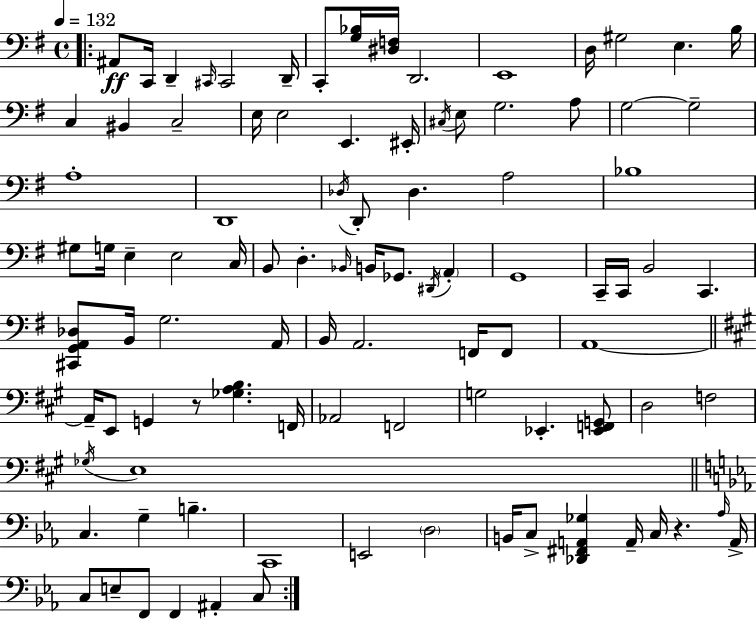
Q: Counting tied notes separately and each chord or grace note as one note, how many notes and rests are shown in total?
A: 96